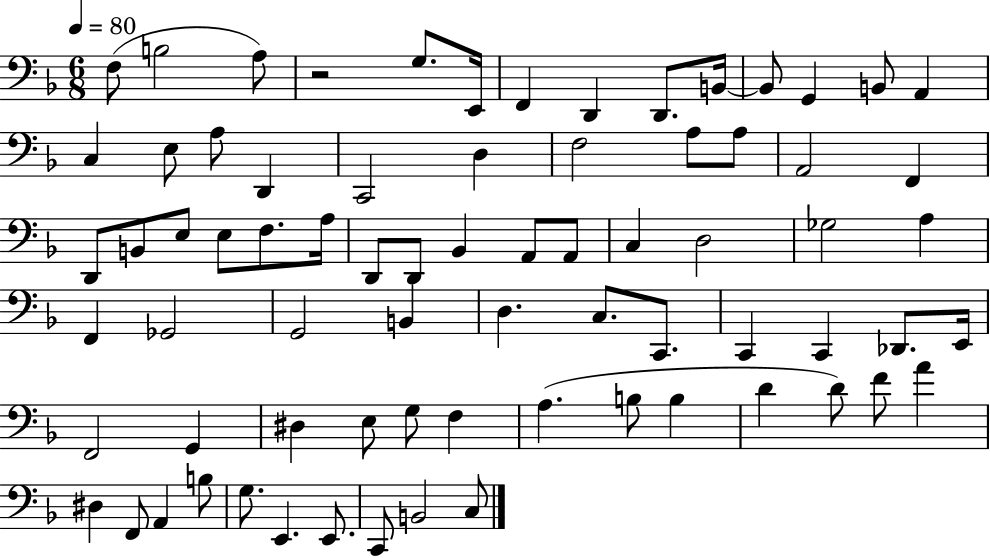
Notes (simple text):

F3/e B3/h A3/e R/h G3/e. E2/s F2/q D2/q D2/e. B2/s B2/e G2/q B2/e A2/q C3/q E3/e A3/e D2/q C2/h D3/q F3/h A3/e A3/e A2/h F2/q D2/e B2/e E3/e E3/e F3/e. A3/s D2/e D2/e Bb2/q A2/e A2/e C3/q D3/h Gb3/h A3/q F2/q Gb2/h G2/h B2/q D3/q. C3/e. C2/e. C2/q C2/q Db2/e. E2/s F2/h G2/q D#3/q E3/e G3/e F3/q A3/q. B3/e B3/q D4/q D4/e F4/e A4/q D#3/q F2/e A2/q B3/e G3/e. E2/q. E2/e. C2/e B2/h C3/e